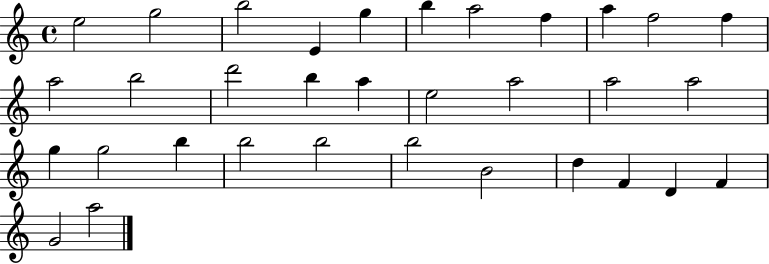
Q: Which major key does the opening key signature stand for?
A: C major